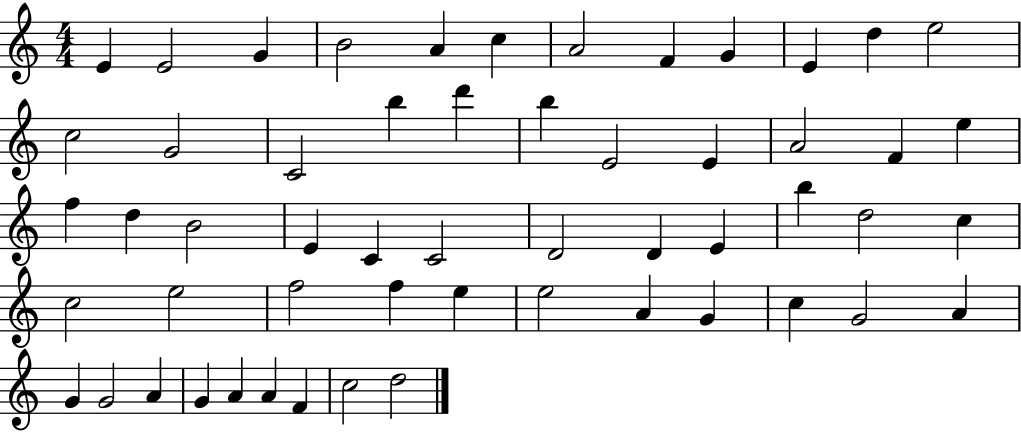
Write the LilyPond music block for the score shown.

{
  \clef treble
  \numericTimeSignature
  \time 4/4
  \key c \major
  e'4 e'2 g'4 | b'2 a'4 c''4 | a'2 f'4 g'4 | e'4 d''4 e''2 | \break c''2 g'2 | c'2 b''4 d'''4 | b''4 e'2 e'4 | a'2 f'4 e''4 | \break f''4 d''4 b'2 | e'4 c'4 c'2 | d'2 d'4 e'4 | b''4 d''2 c''4 | \break c''2 e''2 | f''2 f''4 e''4 | e''2 a'4 g'4 | c''4 g'2 a'4 | \break g'4 g'2 a'4 | g'4 a'4 a'4 f'4 | c''2 d''2 | \bar "|."
}